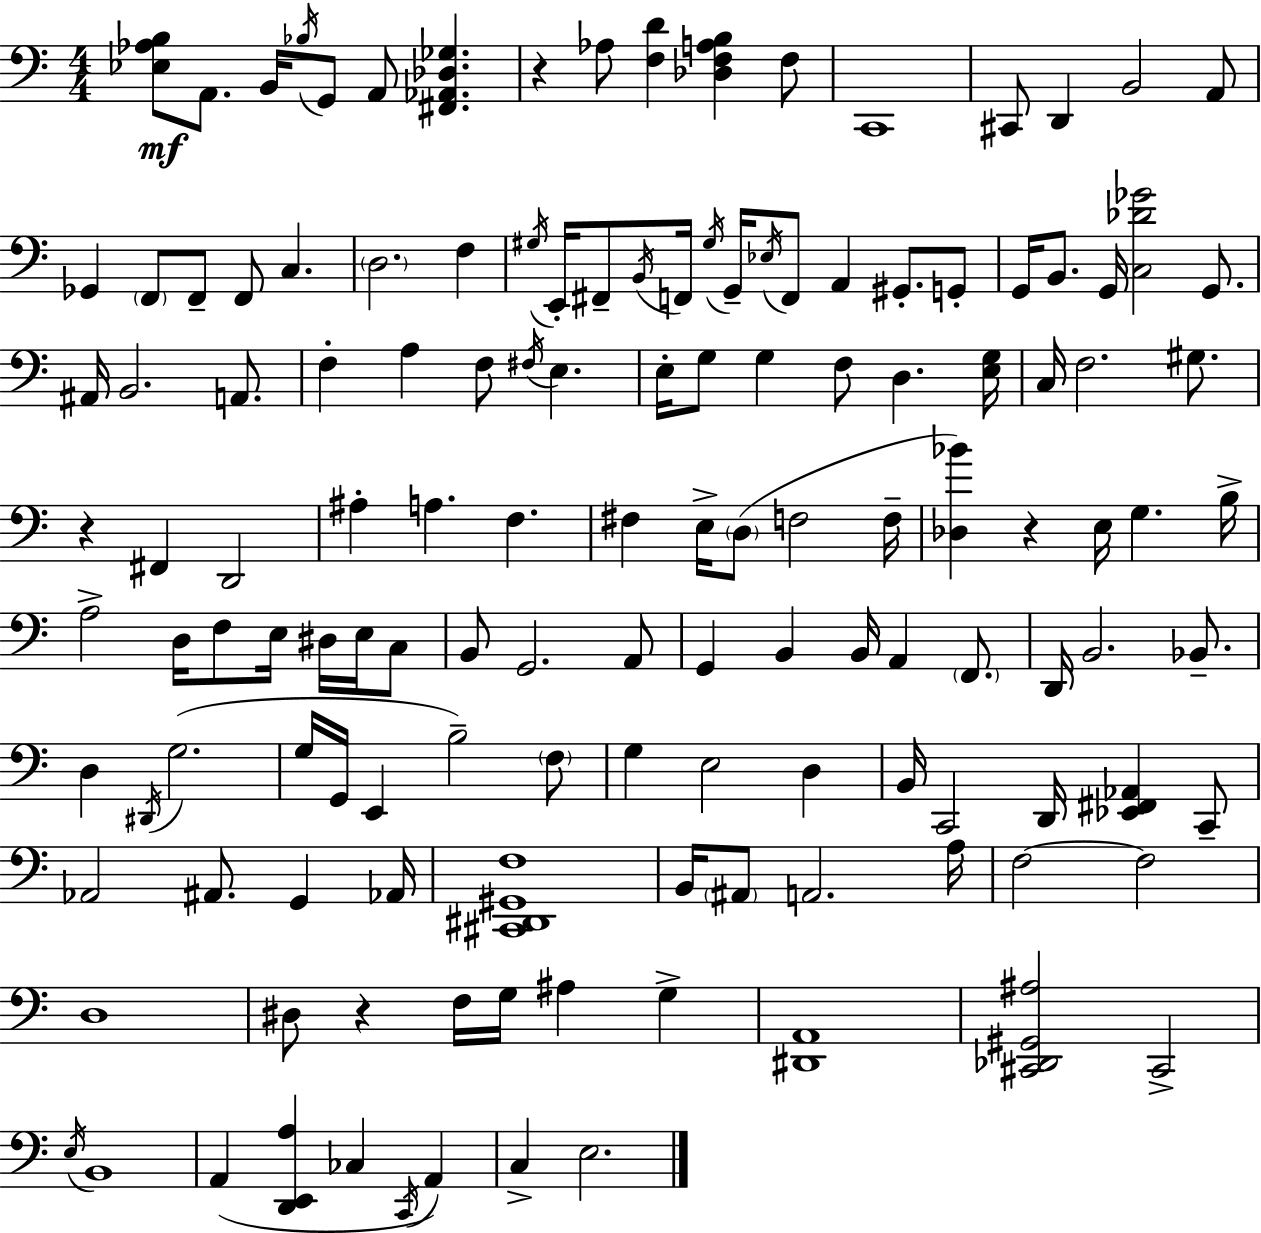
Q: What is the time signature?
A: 4/4